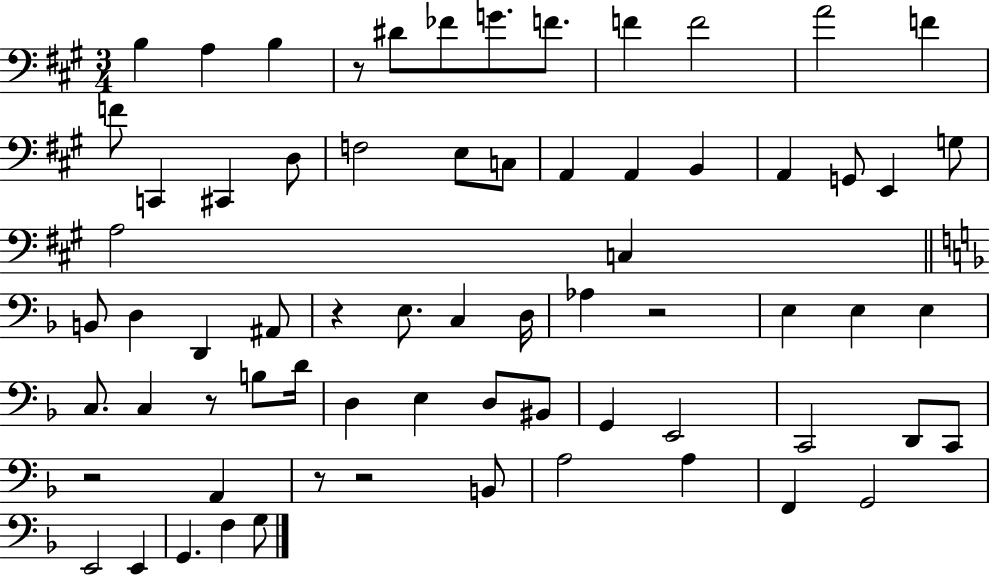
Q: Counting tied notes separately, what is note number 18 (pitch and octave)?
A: C3